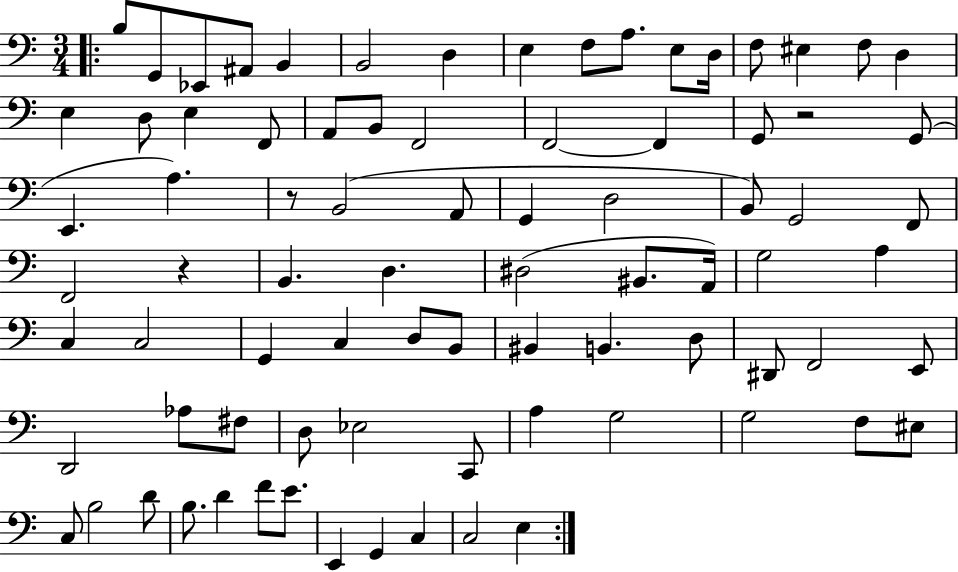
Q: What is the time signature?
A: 3/4